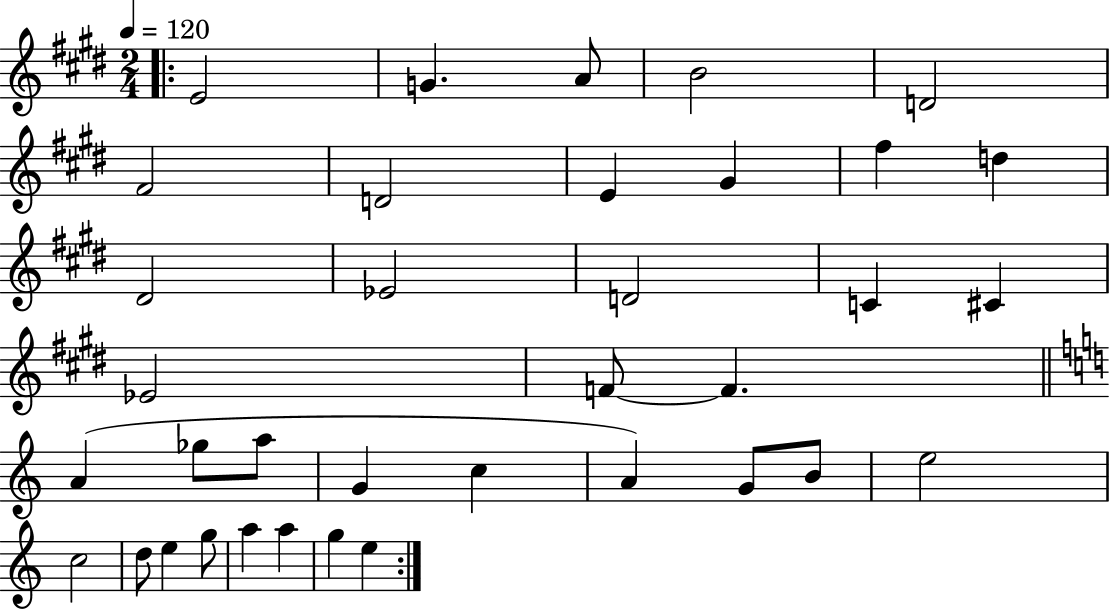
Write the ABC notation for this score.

X:1
T:
M:2/4
L:1/8
Q:1/4=120
K:E
|: E4 | =G3 A | B4 | =D4 |
F4 | =D4 | E2 G2 | f2 =d2 |
D4 | _E4 | =D4 | =C2 ^C2 |
_E4 | =F- =F3 ||
K:C
(A2 _g a | G2 c2 | A2) G B | e4 |
c4 | d e2 g | a2 a2 | g2 e2 :|